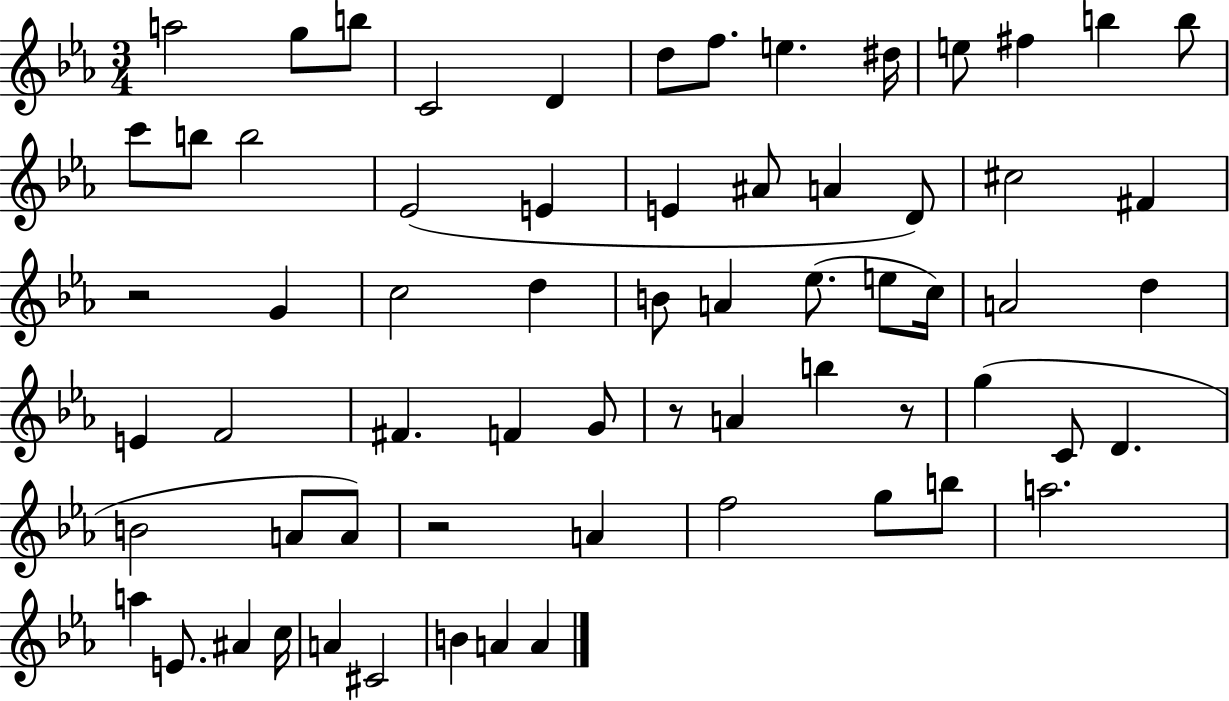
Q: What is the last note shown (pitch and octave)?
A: A4